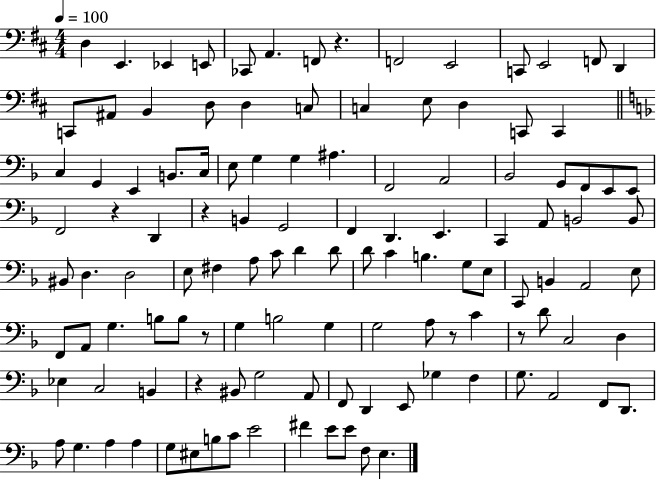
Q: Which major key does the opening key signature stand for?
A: D major